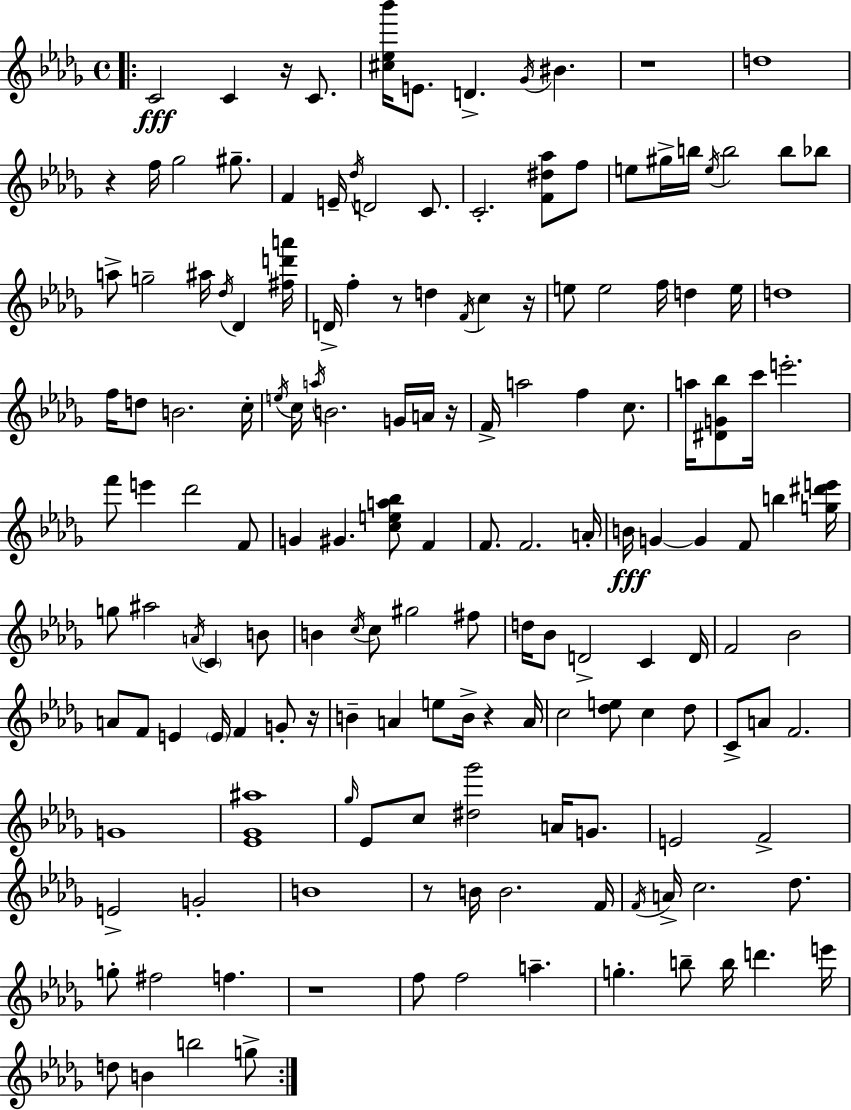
{
  \clef treble
  \time 4/4
  \defaultTimeSignature
  \key bes \minor
  \repeat volta 2 { \bar ".|:" c'2\fff c'4 r16 c'8. | <cis'' ees'' bes'''>16 e'8. d'4.-> \acciaccatura { ges'16 } bis'4. | r1 | d''1 | \break r4 f''16 ges''2 gis''8.-- | f'4 e'16-- \acciaccatura { des''16 } d'2 c'8. | c'2.-. <f' dis'' aes''>8 f''8 | e''8 gis''16-> b''16 \acciaccatura { e''16 } b''2 b''8 bes''8 | \break a''8-> g''2-- ais''16 \acciaccatura { des''16 } des'4 <fis'' d''' a'''>16 | d'16-> f''4-. r8 d''4 \acciaccatura { f'16 } c''4 r16 | e''8 e''2 f''16 d''4 e''16 | d''1 | \break f''16 d''8 b'2. c''16-. | \acciaccatura { e''16 } c''16 \acciaccatura { a''16 } b'2. g'16 a'16 r16 | f'16-> a''2 f''4 c''8. | a''16 <dis' g' bes''>8 c'''16 e'''2.-. | \break f'''8 e'''4 des'''2 f'8 | g'4 gis'4. <c'' e'' a'' bes''>8 f'4 | f'8. f'2. a'16-. | b'16\fff g'4~ g'4 f'8 b''4 <g'' dis''' e'''>16 | \break g''8 ais''2 \acciaccatura { a'16 } \parenthesize c'4 b'8 | b'4 \acciaccatura { c''16 } c''8 gis''2 fis''8 | d''16 bes'8 d'2-> c'4 d'16 | f'2 bes'2 | \break a'8 f'8 e'4 \parenthesize e'16 f'4 g'8-. r16 | b'4-- a'4 e''8 b'16-> r4 a'16 | c''2 <des'' e''>8 c''4 des''8 | c'8-> a'8 f'2. | \break g'1 | <ees' ges' ais''>1 | \grace { ges''16 } ees'8 c''8 <dis'' ges'''>2 a'16 g'8. | e'2 f'2-> | \break e'2-> g'2-. | b'1 | r8 b'16 b'2. f'16 | \acciaccatura { f'16 } a'16-> c''2. des''8. | \break g''8-. fis''2 f''4. | r1 | f''8 f''2 a''4.-- | g''4.-. b''8-- b''16 d'''4. e'''16 | \break d''8 b'4 b''2 g''8-> | }
}